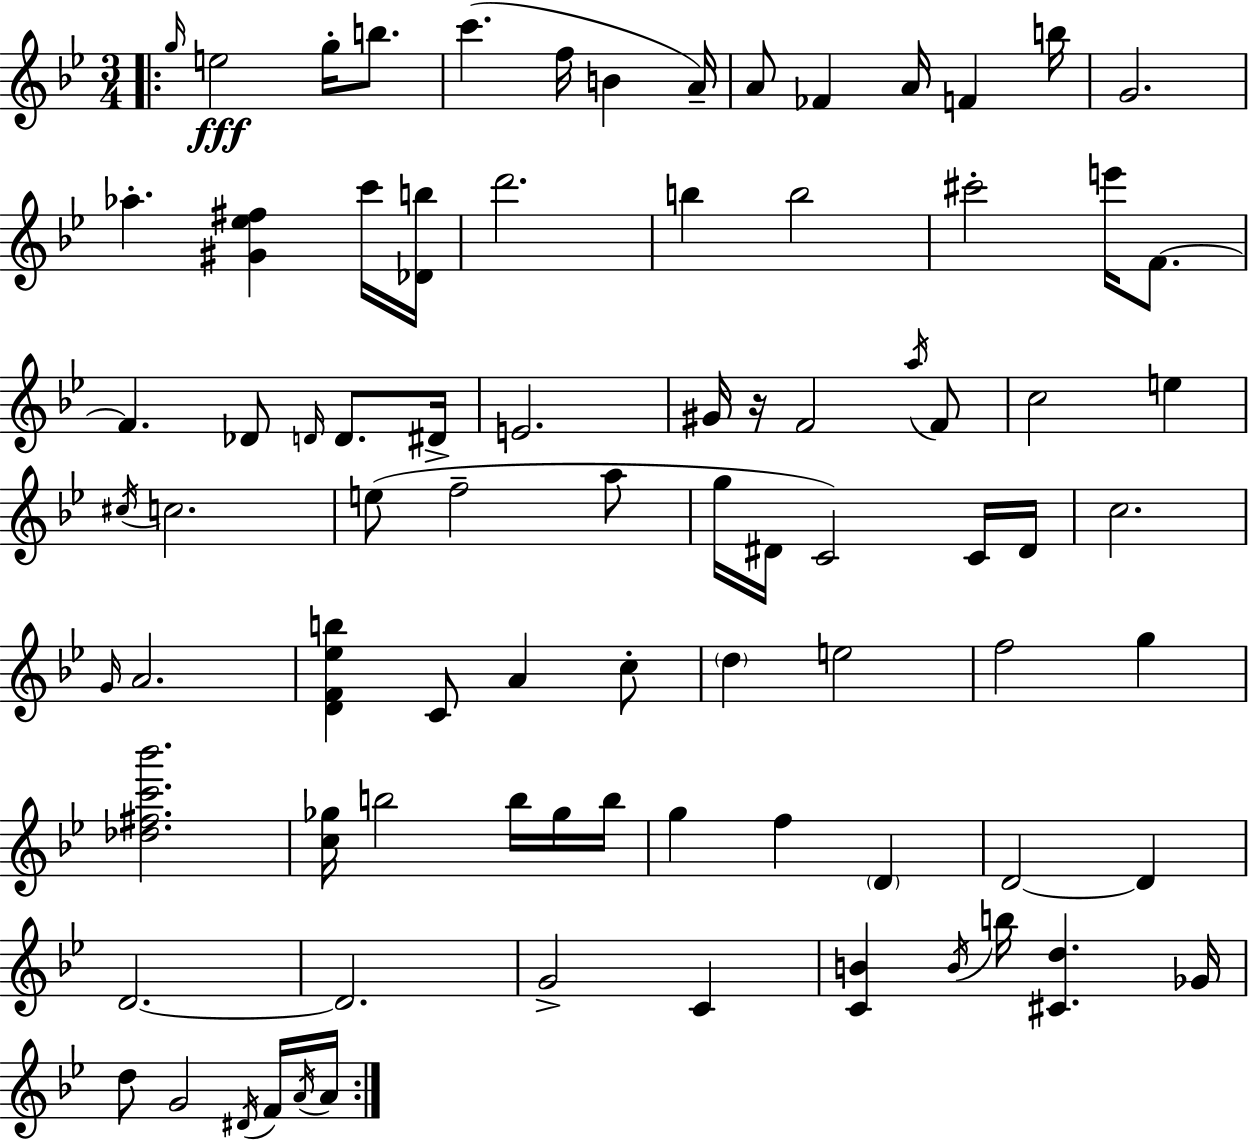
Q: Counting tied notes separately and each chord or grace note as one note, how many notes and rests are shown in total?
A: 84